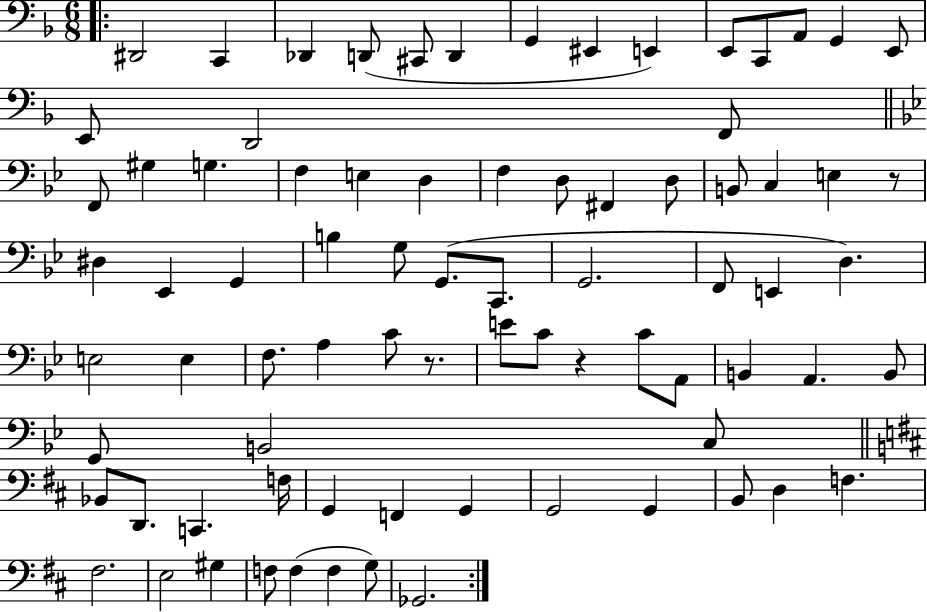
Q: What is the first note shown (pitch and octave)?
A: D#2